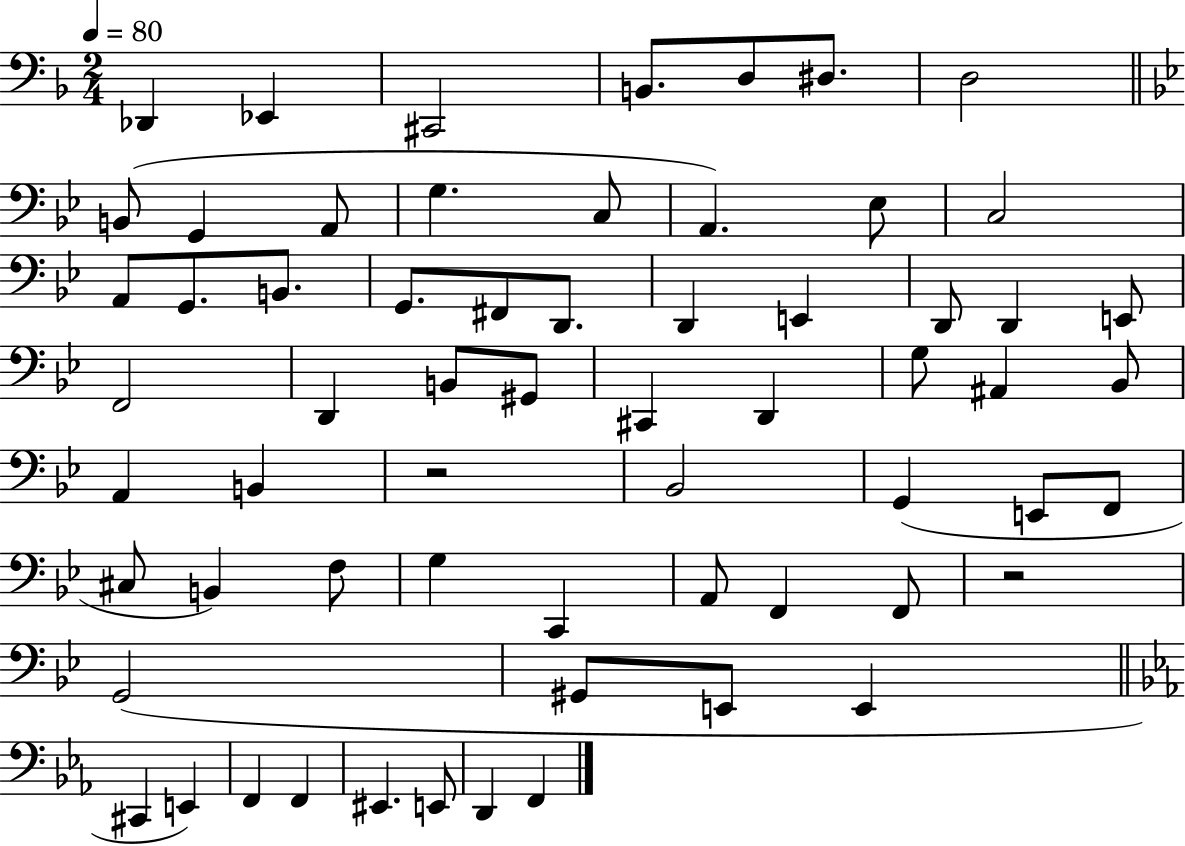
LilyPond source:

{
  \clef bass
  \numericTimeSignature
  \time 2/4
  \key f \major
  \tempo 4 = 80
  des,4 ees,4 | cis,2 | b,8. d8 dis8. | d2 | \break \bar "||" \break \key g \minor b,8( g,4 a,8 | g4. c8 | a,4.) ees8 | c2 | \break a,8 g,8. b,8. | g,8. fis,8 d,8. | d,4 e,4 | d,8 d,4 e,8 | \break f,2 | d,4 b,8 gis,8 | cis,4 d,4 | g8 ais,4 bes,8 | \break a,4 b,4 | r2 | bes,2 | g,4( e,8 f,8 | \break cis8 b,4) f8 | g4 c,4 | a,8 f,4 f,8 | r2 | \break g,2( | gis,8 e,8 e,4 | \bar "||" \break \key ees \major cis,4 e,4) | f,4 f,4 | eis,4. e,8 | d,4 f,4 | \break \bar "|."
}